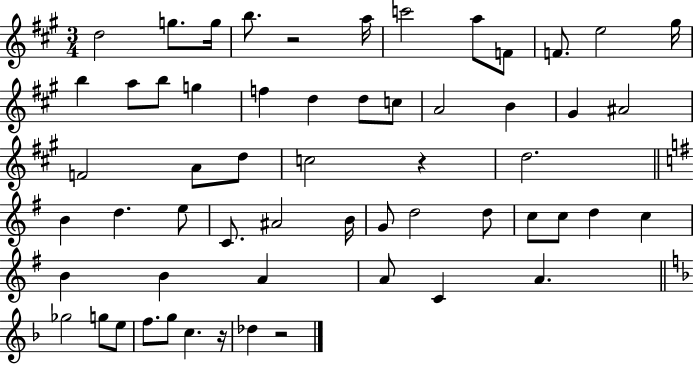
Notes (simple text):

D5/h G5/e. G5/s B5/e. R/h A5/s C6/h A5/e F4/e F4/e. E5/h G#5/s B5/q A5/e B5/e G5/q F5/q D5/q D5/e C5/e A4/h B4/q G#4/q A#4/h F4/h A4/e D5/e C5/h R/q D5/h. B4/q D5/q. E5/e C4/e. A#4/h B4/s G4/e D5/h D5/e C5/e C5/e D5/q C5/q B4/q B4/q A4/q A4/e C4/q A4/q. Gb5/h G5/e E5/e F5/e. G5/e C5/q. R/s Db5/q R/h